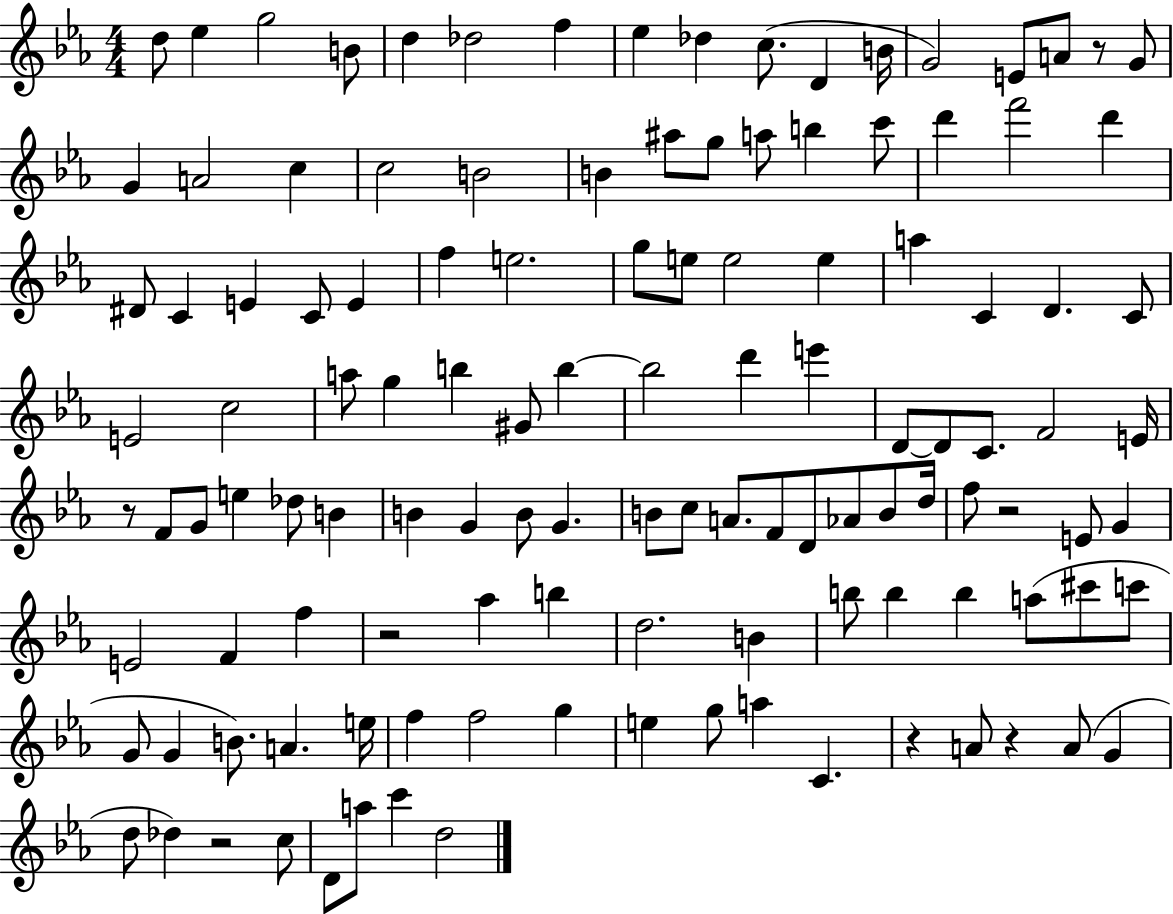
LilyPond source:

{
  \clef treble
  \numericTimeSignature
  \time 4/4
  \key ees \major
  d''8 ees''4 g''2 b'8 | d''4 des''2 f''4 | ees''4 des''4 c''8.( d'4 b'16 | g'2) e'8 a'8 r8 g'8 | \break g'4 a'2 c''4 | c''2 b'2 | b'4 ais''8 g''8 a''8 b''4 c'''8 | d'''4 f'''2 d'''4 | \break dis'8 c'4 e'4 c'8 e'4 | f''4 e''2. | g''8 e''8 e''2 e''4 | a''4 c'4 d'4. c'8 | \break e'2 c''2 | a''8 g''4 b''4 gis'8 b''4~ | b''2 d'''4 e'''4 | d'8~ d'8 c'8. f'2 e'16 | \break r8 f'8 g'8 e''4 des''8 b'4 | b'4 g'4 b'8 g'4. | b'8 c''8 a'8. f'8 d'8 aes'8 b'8 d''16 | f''8 r2 e'8 g'4 | \break e'2 f'4 f''4 | r2 aes''4 b''4 | d''2. b'4 | b''8 b''4 b''4 a''8( cis'''8 c'''8 | \break g'8 g'4 b'8.) a'4. e''16 | f''4 f''2 g''4 | e''4 g''8 a''4 c'4. | r4 a'8 r4 a'8( g'4 | \break d''8 des''4) r2 c''8 | d'8 a''8 c'''4 d''2 | \bar "|."
}